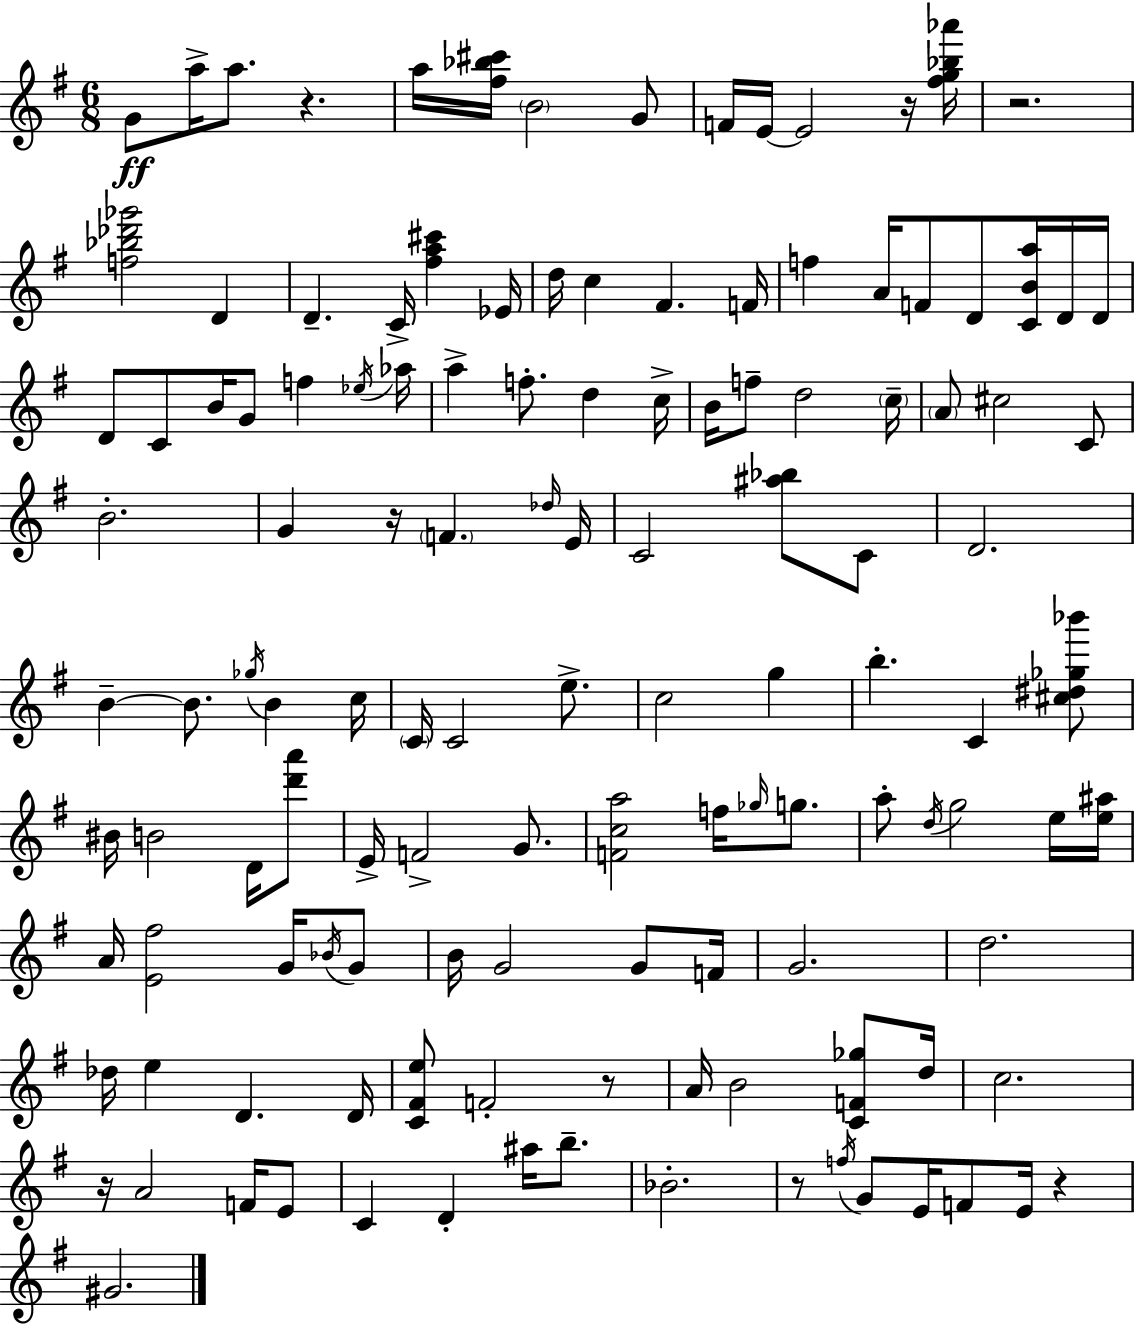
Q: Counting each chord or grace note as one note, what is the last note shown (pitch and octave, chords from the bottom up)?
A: G#4